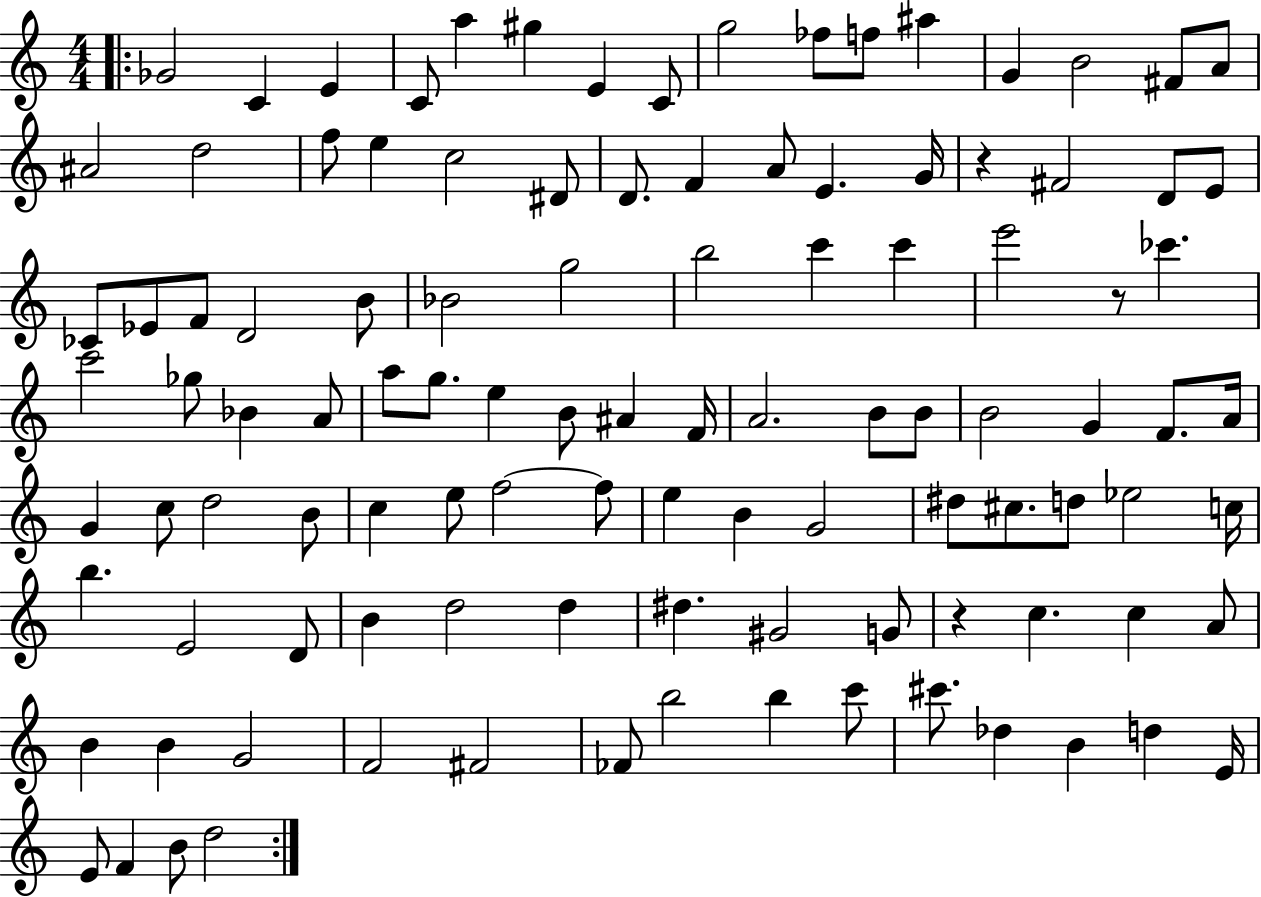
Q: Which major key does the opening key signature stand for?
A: C major